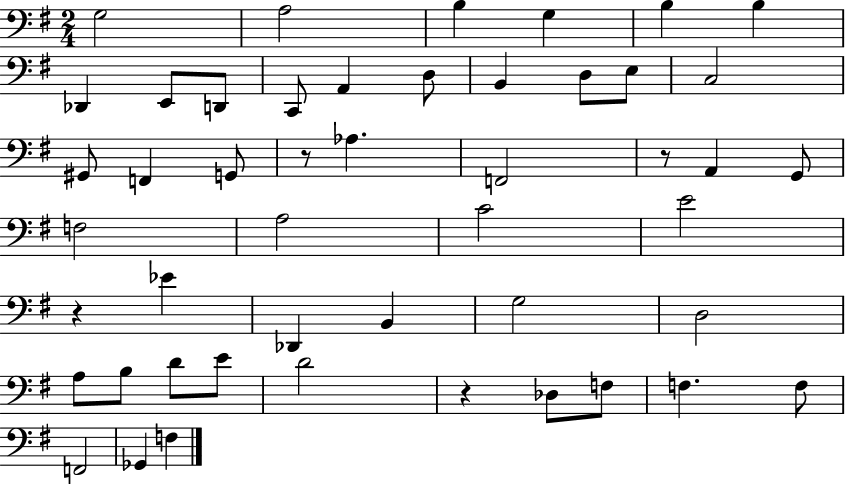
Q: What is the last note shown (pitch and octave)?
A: F3